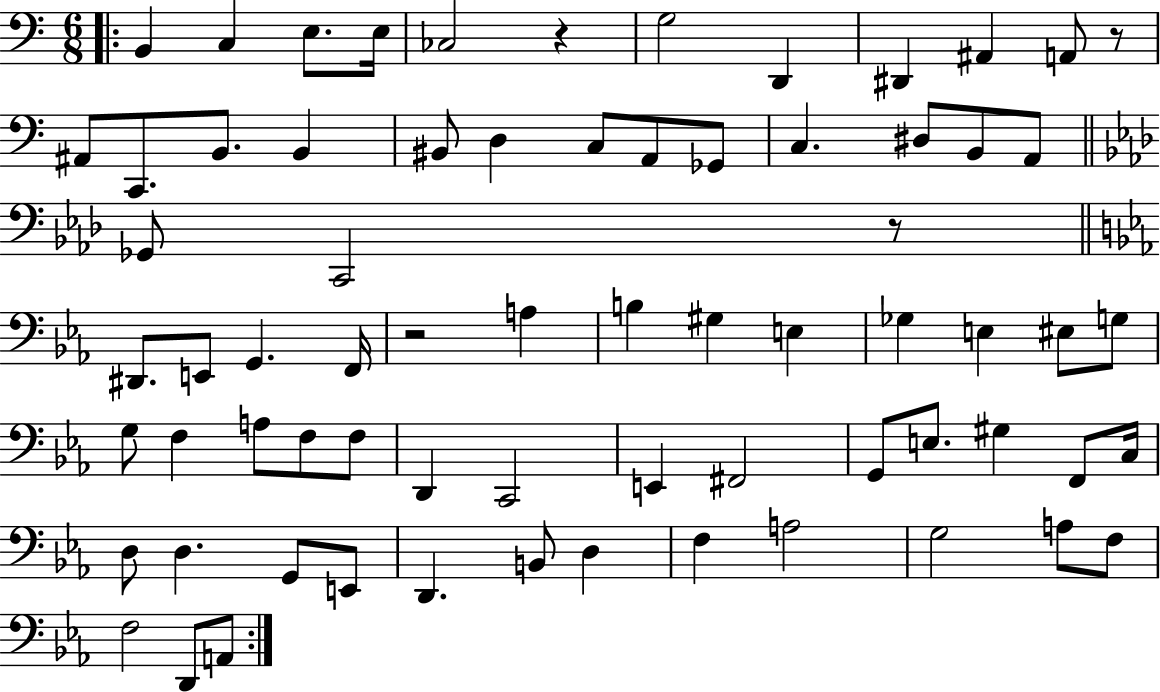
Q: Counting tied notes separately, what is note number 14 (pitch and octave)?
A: B2